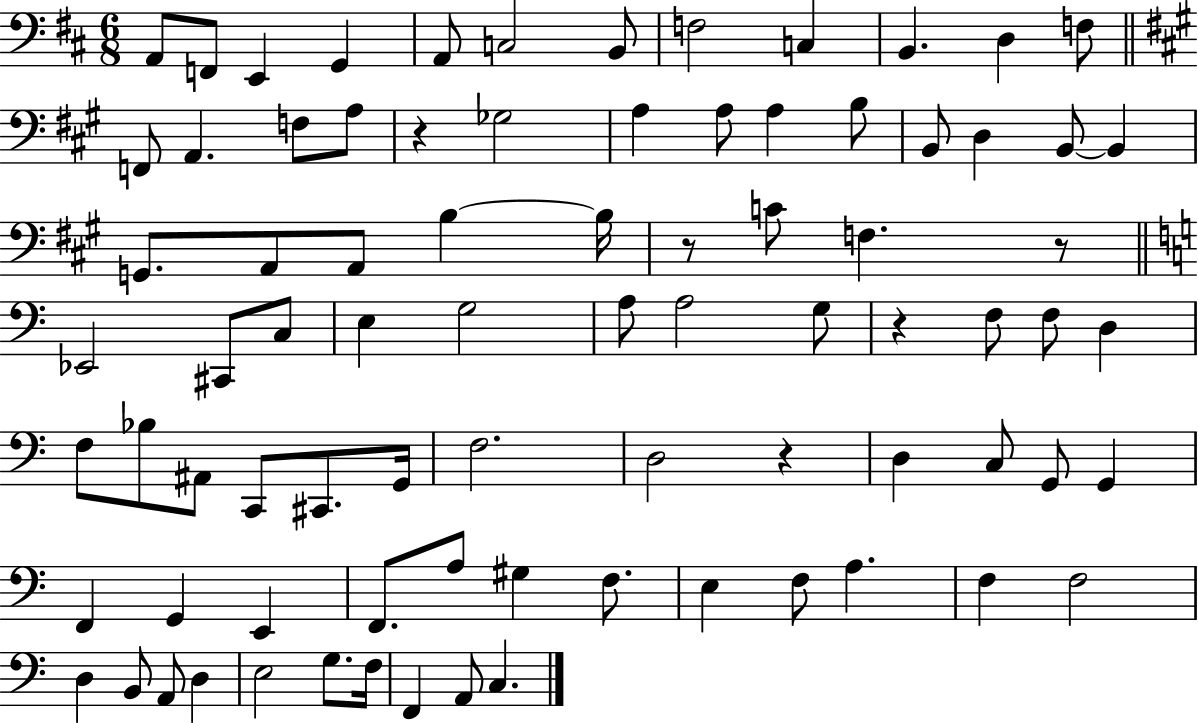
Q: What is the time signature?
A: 6/8